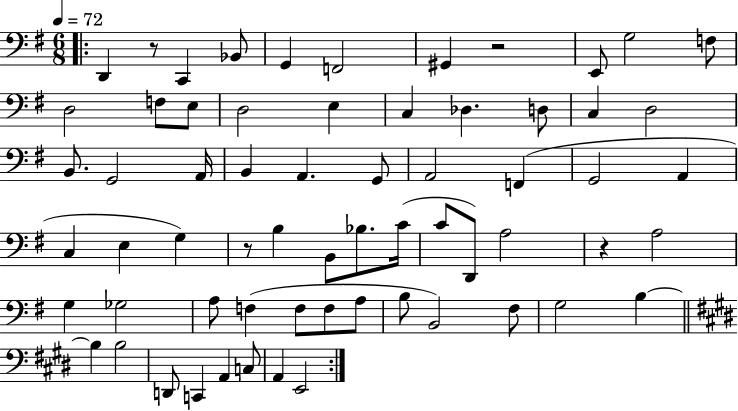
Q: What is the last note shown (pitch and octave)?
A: E2